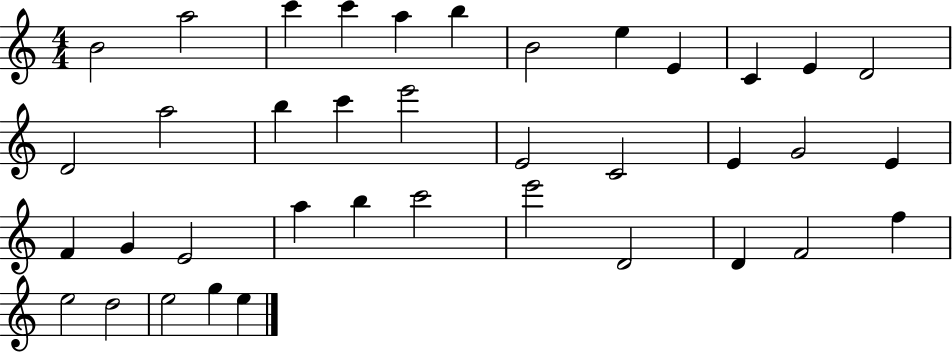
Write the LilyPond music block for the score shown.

{
  \clef treble
  \numericTimeSignature
  \time 4/4
  \key c \major
  b'2 a''2 | c'''4 c'''4 a''4 b''4 | b'2 e''4 e'4 | c'4 e'4 d'2 | \break d'2 a''2 | b''4 c'''4 e'''2 | e'2 c'2 | e'4 g'2 e'4 | \break f'4 g'4 e'2 | a''4 b''4 c'''2 | e'''2 d'2 | d'4 f'2 f''4 | \break e''2 d''2 | e''2 g''4 e''4 | \bar "|."
}